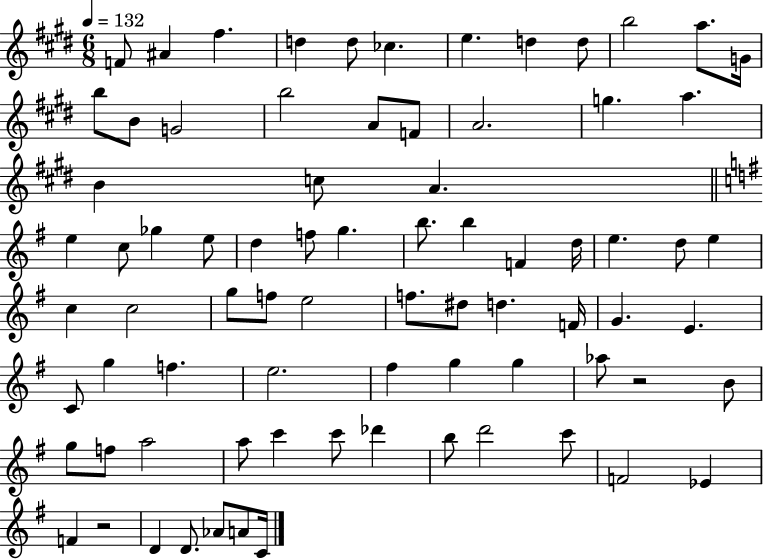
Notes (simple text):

F4/e A#4/q F#5/q. D5/q D5/e Cb5/q. E5/q. D5/q D5/e B5/h A5/e. G4/s B5/e B4/e G4/h B5/h A4/e F4/e A4/h. G5/q. A5/q. B4/q C5/e A4/q. E5/q C5/e Gb5/q E5/e D5/q F5/e G5/q. B5/e. B5/q F4/q D5/s E5/q. D5/e E5/q C5/q C5/h G5/e F5/e E5/h F5/e. D#5/e D5/q. F4/s G4/q. E4/q. C4/e G5/q F5/q. E5/h. F#5/q G5/q G5/q Ab5/e R/h B4/e G5/e F5/e A5/h A5/e C6/q C6/e Db6/q B5/e D6/h C6/e F4/h Eb4/q F4/q R/h D4/q D4/e. Ab4/e A4/e C4/s